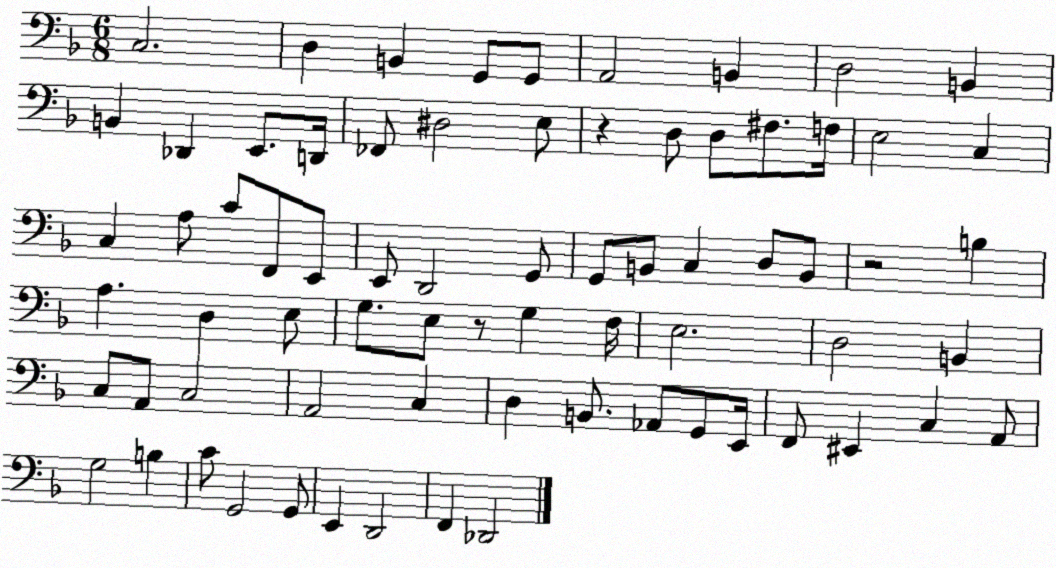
X:1
T:
M:6/8
L:1/8
K:F clef=bass
C,6 | D,2 =B,,2 G,, G,, | A,,4 =B,,2 | D,4 =B,,2 |
=B,,2 _D,,2 E,,3/2 =D,,/2 | _F,, ^D,4 E, | z2 D, D, ^F,3/2 =F,/2 | E,4 C,2 |
C,2 A, C F,, E,, | E,, D,,4 G,, | G,, =B,, C,2 D, =B,, | z4 =B,2 |
A,3 D,2 E, | G,3/2 E, z G,2 F,/2 | E,6 | D,4 =B,,2 |
C, A,, C,4 | A,,4 C,2 | D,2 =B,,3/2 _A,, G,, E,,/2 | F,, ^E,,2 C,2 A,, |
G,4 =B,2 | C G,,4 G,, | E,,2 D,,4 | F,,2 _D,,4 |]